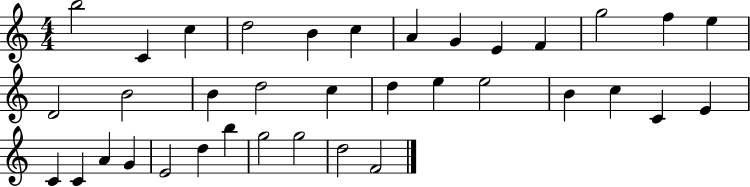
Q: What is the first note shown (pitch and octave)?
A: B5